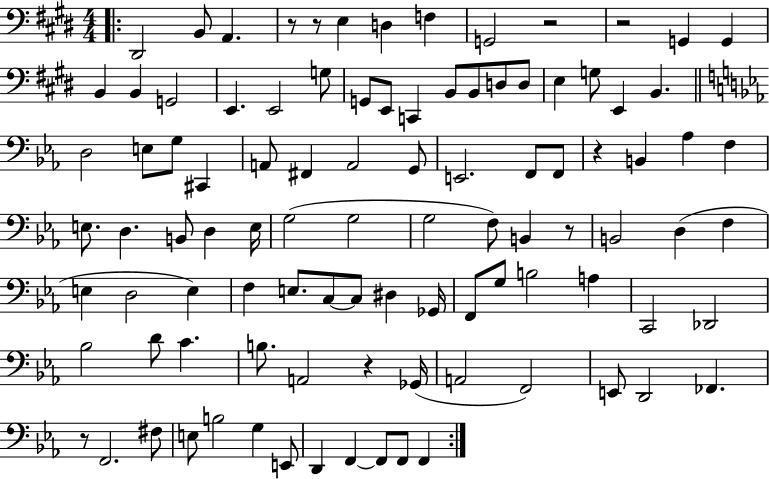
{
  \clef bass
  \numericTimeSignature
  \time 4/4
  \key e \major
  \repeat volta 2 { \bar ".|:" dis,2 b,8 a,4. | r8 r8 e4 d4 f4 | g,2 r2 | r2 g,4 g,4 | \break b,4 b,4 g,2 | e,4. e,2 g8 | g,8 e,8 c,4 b,8 b,8 d8 d8 | e4 g8 e,4 b,4. | \break \bar "||" \break \key ees \major d2 e8 g8 cis,4 | a,8 fis,4 a,2 g,8 | e,2. f,8 f,8 | r4 b,4 aes4 f4 | \break e8. d4. b,8 d4 e16 | g2( g2 | g2 f8) b,4 r8 | b,2 d4( f4 | \break e4 d2 e4) | f4 e8. c8~ c8 dis4 ges,16 | f,8 g8 b2 a4 | c,2 des,2 | \break bes2 d'8 c'4. | b8. a,2 r4 ges,16( | a,2 f,2) | e,8 d,2 fes,4. | \break r8 f,2. fis8 | e8 b2 g4 e,8 | d,4 f,4~ f,8 f,8 f,4 | }
}